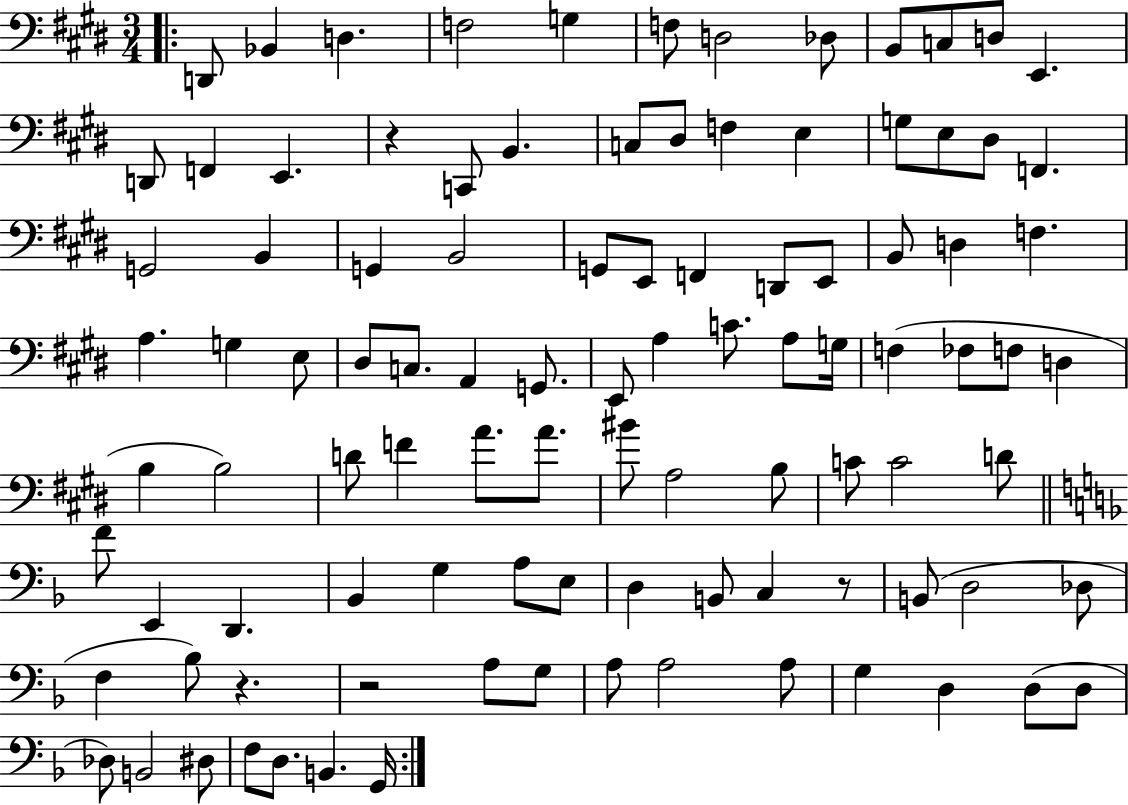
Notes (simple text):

D2/e Bb2/q D3/q. F3/h G3/q F3/e D3/h Db3/e B2/e C3/e D3/e E2/q. D2/e F2/q E2/q. R/q C2/e B2/q. C3/e D#3/e F3/q E3/q G3/e E3/e D#3/e F2/q. G2/h B2/q G2/q B2/h G2/e E2/e F2/q D2/e E2/e B2/e D3/q F3/q. A3/q. G3/q E3/e D#3/e C3/e. A2/q G2/e. E2/e A3/q C4/e. A3/e G3/s F3/q Fb3/e F3/e D3/q B3/q B3/h D4/e F4/q A4/e. A4/e. B#4/e A3/h B3/e C4/e C4/h D4/e F4/e E2/q D2/q. Bb2/q G3/q A3/e E3/e D3/q B2/e C3/q R/e B2/e D3/h Db3/e F3/q Bb3/e R/q. R/h A3/e G3/e A3/e A3/h A3/e G3/q D3/q D3/e D3/e Db3/e B2/h D#3/e F3/e D3/e. B2/q. G2/s